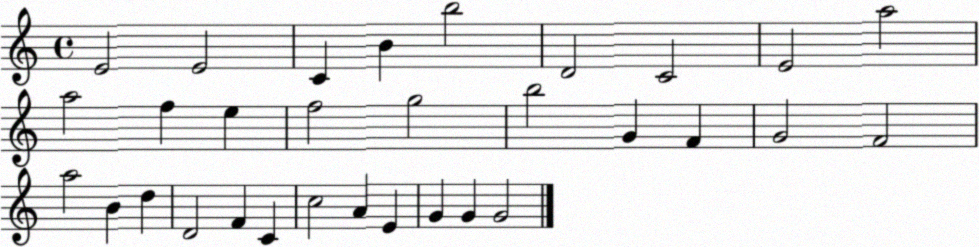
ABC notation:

X:1
T:
M:C
L:1/8
K:C
E4 E4 | C2 B2 b4 | D4 C4 | E4 a4 |
a4 f2 e2 | f4 g4 | b4 G2 F2 | G4 F4 |
a4 B2 d2 | D4 F2 C2 | c4 A2 E2 | G2 G2 G4 |]